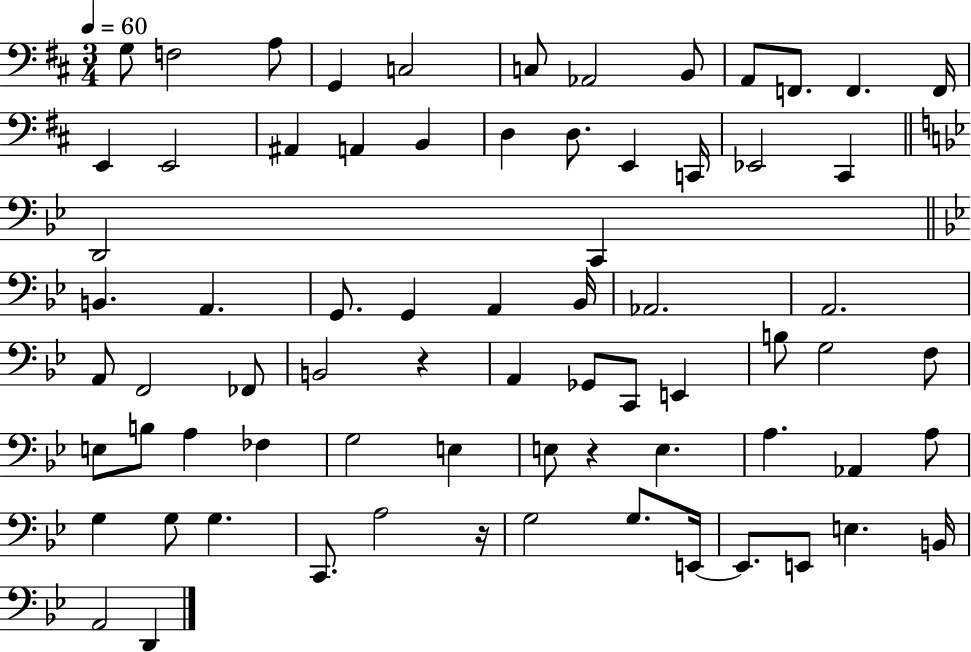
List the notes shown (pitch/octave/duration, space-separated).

G3/e F3/h A3/e G2/q C3/h C3/e Ab2/h B2/e A2/e F2/e. F2/q. F2/s E2/q E2/h A#2/q A2/q B2/q D3/q D3/e. E2/q C2/s Eb2/h C#2/q D2/h C2/q B2/q. A2/q. G2/e. G2/q A2/q Bb2/s Ab2/h. A2/h. A2/e F2/h Fb2/e B2/h R/q A2/q Gb2/e C2/e E2/q B3/e G3/h F3/e E3/e B3/e A3/q Fb3/q G3/h E3/q E3/e R/q E3/q. A3/q. Ab2/q A3/e G3/q G3/e G3/q. C2/e. A3/h R/s G3/h G3/e. E2/s E2/e. E2/e E3/q. B2/s A2/h D2/q